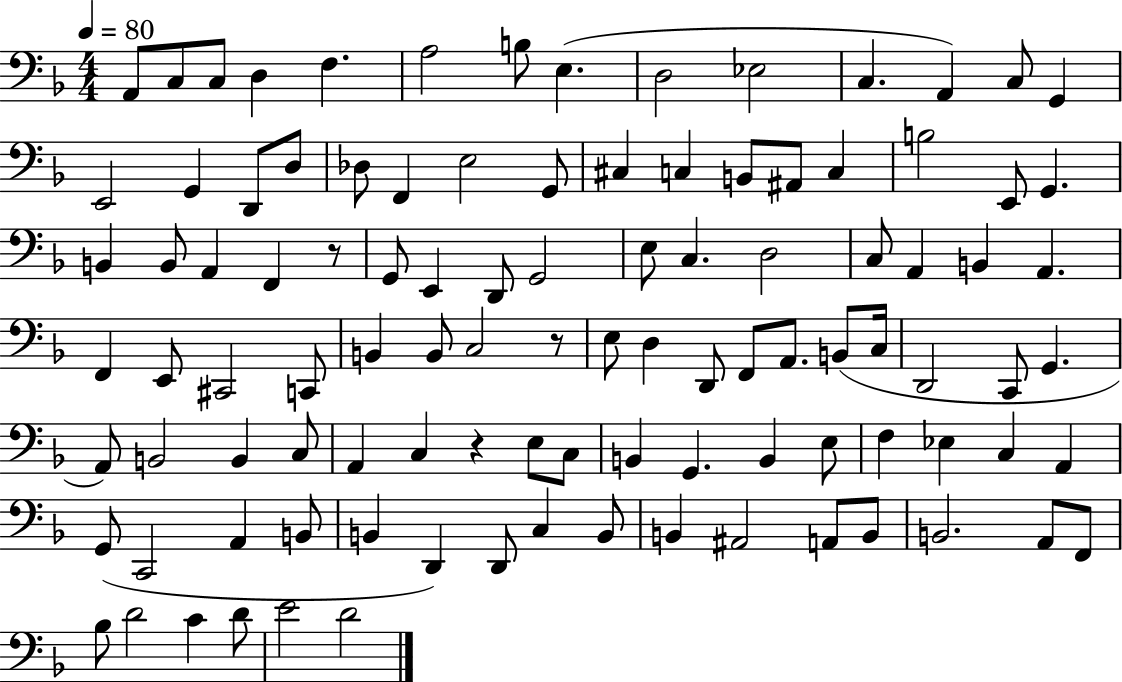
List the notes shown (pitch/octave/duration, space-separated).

A2/e C3/e C3/e D3/q F3/q. A3/h B3/e E3/q. D3/h Eb3/h C3/q. A2/q C3/e G2/q E2/h G2/q D2/e D3/e Db3/e F2/q E3/h G2/e C#3/q C3/q B2/e A#2/e C3/q B3/h E2/e G2/q. B2/q B2/e A2/q F2/q R/e G2/e E2/q D2/e G2/h E3/e C3/q. D3/h C3/e A2/q B2/q A2/q. F2/q E2/e C#2/h C2/e B2/q B2/e C3/h R/e E3/e D3/q D2/e F2/e A2/e. B2/e C3/s D2/h C2/e G2/q. A2/e B2/h B2/q C3/e A2/q C3/q R/q E3/e C3/e B2/q G2/q. B2/q E3/e F3/q Eb3/q C3/q A2/q G2/e C2/h A2/q B2/e B2/q D2/q D2/e C3/q B2/e B2/q A#2/h A2/e B2/e B2/h. A2/e F2/e Bb3/e D4/h C4/q D4/e E4/h D4/h